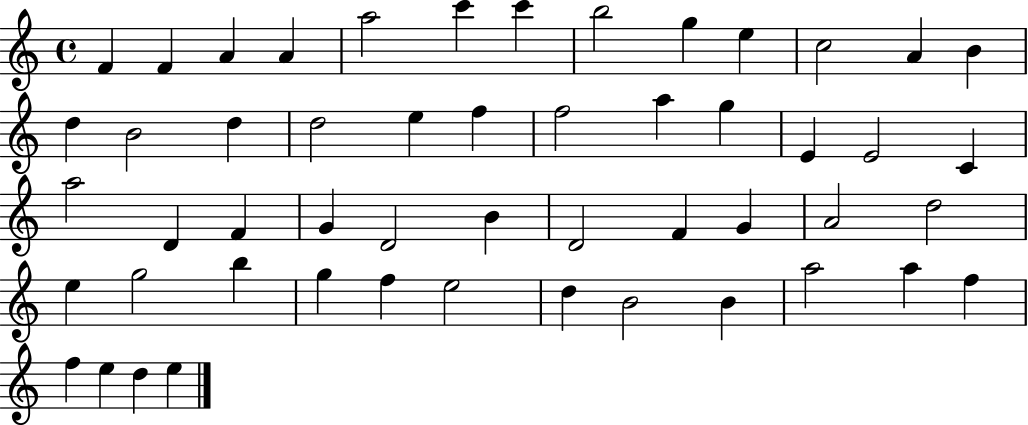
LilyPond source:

{
  \clef treble
  \time 4/4
  \defaultTimeSignature
  \key c \major
  f'4 f'4 a'4 a'4 | a''2 c'''4 c'''4 | b''2 g''4 e''4 | c''2 a'4 b'4 | \break d''4 b'2 d''4 | d''2 e''4 f''4 | f''2 a''4 g''4 | e'4 e'2 c'4 | \break a''2 d'4 f'4 | g'4 d'2 b'4 | d'2 f'4 g'4 | a'2 d''2 | \break e''4 g''2 b''4 | g''4 f''4 e''2 | d''4 b'2 b'4 | a''2 a''4 f''4 | \break f''4 e''4 d''4 e''4 | \bar "|."
}